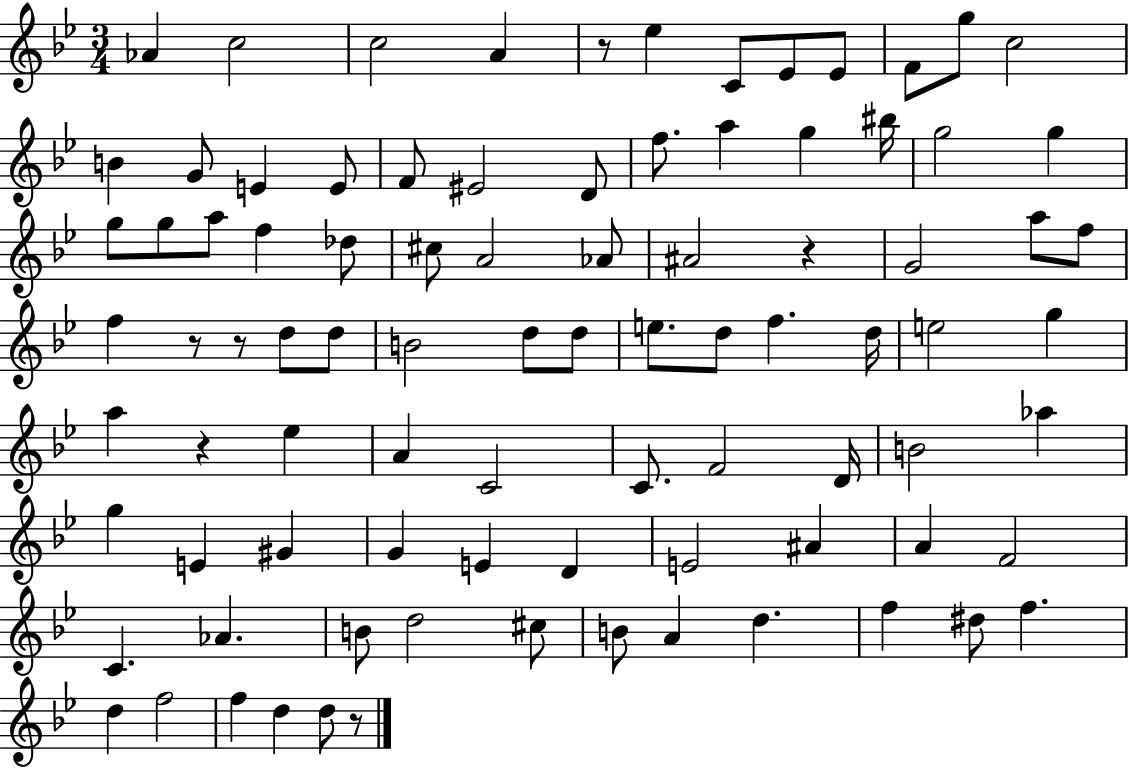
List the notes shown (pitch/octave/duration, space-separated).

Ab4/q C5/h C5/h A4/q R/e Eb5/q C4/e Eb4/e Eb4/e F4/e G5/e C5/h B4/q G4/e E4/q E4/e F4/e E#4/h D4/e F5/e. A5/q G5/q B#5/s G5/h G5/q G5/e G5/e A5/e F5/q Db5/e C#5/e A4/h Ab4/e A#4/h R/q G4/h A5/e F5/e F5/q R/e R/e D5/e D5/e B4/h D5/e D5/e E5/e. D5/e F5/q. D5/s E5/h G5/q A5/q R/q Eb5/q A4/q C4/h C4/e. F4/h D4/s B4/h Ab5/q G5/q E4/q G#4/q G4/q E4/q D4/q E4/h A#4/q A4/q F4/h C4/q. Ab4/q. B4/e D5/h C#5/e B4/e A4/q D5/q. F5/q D#5/e F5/q. D5/q F5/h F5/q D5/q D5/e R/e